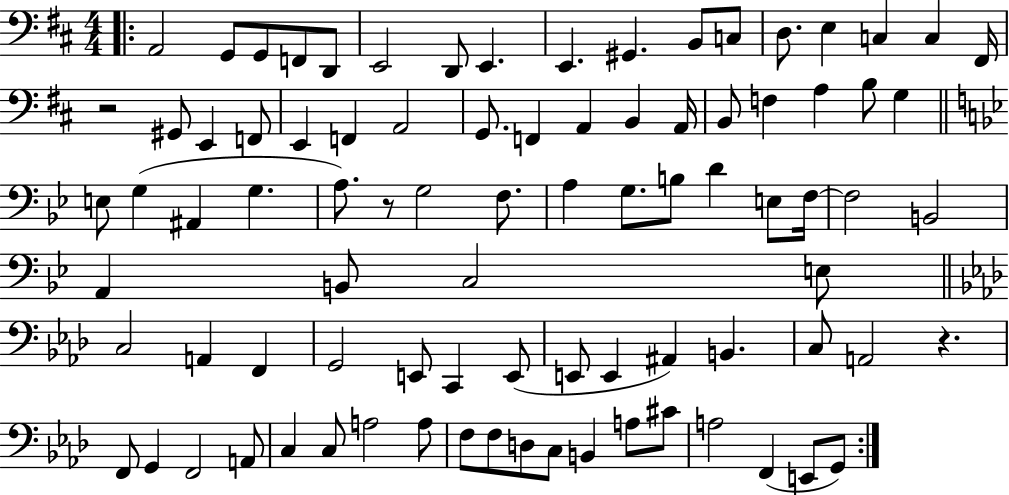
A2/h G2/e G2/e F2/e D2/e E2/h D2/e E2/q. E2/q. G#2/q. B2/e C3/e D3/e. E3/q C3/q C3/q F#2/s R/h G#2/e E2/q F2/e E2/q F2/q A2/h G2/e. F2/q A2/q B2/q A2/s B2/e F3/q A3/q B3/e G3/q E3/e G3/q A#2/q G3/q. A3/e. R/e G3/h F3/e. A3/q G3/e. B3/e D4/q E3/e F3/s F3/h B2/h A2/q B2/e C3/h E3/e C3/h A2/q F2/q G2/h E2/e C2/q E2/e E2/e E2/q A#2/q B2/q. C3/e A2/h R/q. F2/e G2/q F2/h A2/e C3/q C3/e A3/h A3/e F3/e F3/e D3/e C3/e B2/q A3/e C#4/e A3/h F2/q E2/e G2/e